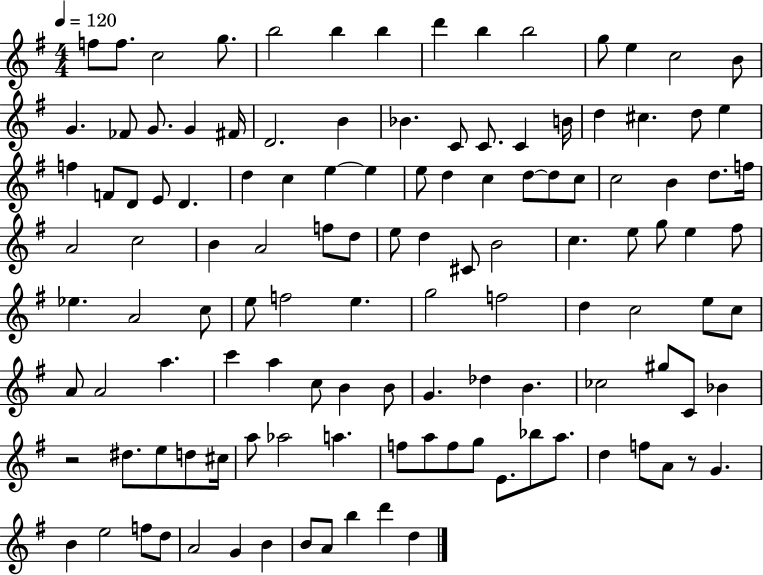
F5/e F5/e. C5/h G5/e. B5/h B5/q B5/q D6/q B5/q B5/h G5/e E5/q C5/h B4/e G4/q. Fb4/e G4/e. G4/q F#4/s D4/h. B4/q Bb4/q. C4/e C4/e. C4/q B4/s D5/q C#5/q. D5/e E5/q F5/q F4/e D4/e E4/e D4/q. D5/q C5/q E5/q E5/q E5/e D5/q C5/q D5/e D5/e C5/e C5/h B4/q D5/e. F5/s A4/h C5/h B4/q A4/h F5/e D5/e E5/e D5/q C#4/e B4/h C5/q. E5/e G5/e E5/q F#5/e Eb5/q. A4/h C5/e E5/e F5/h E5/q. G5/h F5/h D5/q C5/h E5/e C5/e A4/e A4/h A5/q. C6/q A5/q C5/e B4/q B4/e G4/q. Db5/q B4/q. Cb5/h G#5/e C4/e Bb4/q R/h D#5/e. E5/e D5/e C#5/s A5/e Ab5/h A5/q. F5/e A5/e F5/e G5/e E4/e. Bb5/e A5/e. D5/q F5/e A4/e R/e G4/q. B4/q E5/h F5/e D5/e A4/h G4/q B4/q B4/e A4/e B5/q D6/q D5/q